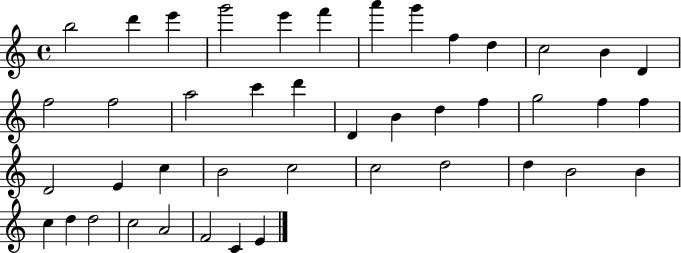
B5/h D6/q E6/q G6/h E6/q F6/q A6/q G6/q F5/q D5/q C5/h B4/q D4/q F5/h F5/h A5/h C6/q D6/q D4/q B4/q D5/q F5/q G5/h F5/q F5/q D4/h E4/q C5/q B4/h C5/h C5/h D5/h D5/q B4/h B4/q C5/q D5/q D5/h C5/h A4/h F4/h C4/q E4/q